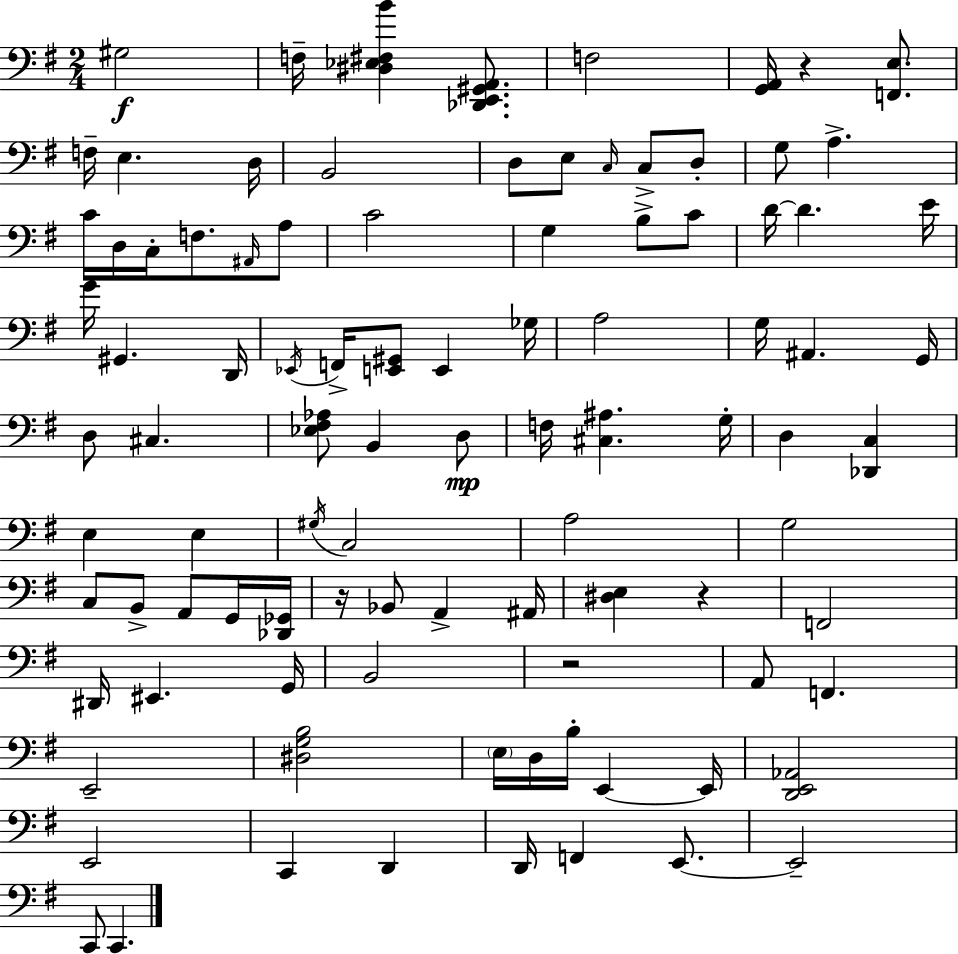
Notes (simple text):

G#3/h F3/s [D#3,Eb3,F#3,B4]/q [Db2,E2,G#2,A2]/e. F3/h [G2,A2]/s R/q [F2,E3]/e. F3/s E3/q. D3/s B2/h D3/e E3/e {C3/s} C3/e D3/e G3/e A3/q. C4/s D3/s C3/s F3/e. {A#2/s} A3/e C4/h G3/q B3/e C4/e D4/s D4/q. E4/s G4/s G#2/q. D2/s {Eb2/s} F2/s [E2,G#2]/e E2/q Gb3/s A3/h G3/s A#2/q. G2/s D3/e C#3/q. [Eb3,F#3,Ab3]/e B2/q D3/e F3/s [C#3,A#3]/q. G3/s D3/q [Db2,C3]/q E3/q E3/q {G#3/s} C3/h A3/h G3/h C3/e B2/e A2/e G2/s [Db2,Gb2]/s R/s Bb2/e A2/q A#2/s [D#3,E3]/q R/q F2/h D#2/s E#2/q. G2/s B2/h R/h A2/e F2/q. E2/h [D#3,G3,B3]/h E3/s D3/s B3/s E2/q E2/s [D2,E2,Ab2]/h E2/h C2/q D2/q D2/s F2/q E2/e. E2/h C2/e C2/q.